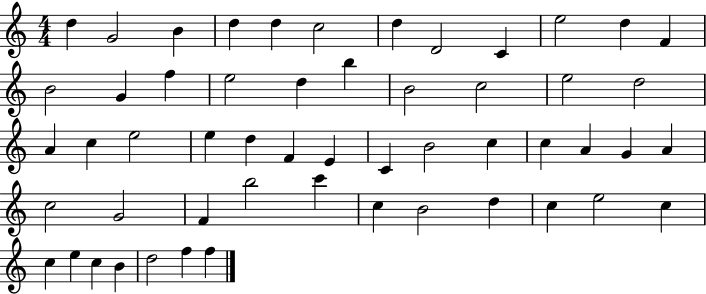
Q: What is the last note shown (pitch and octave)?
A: F5